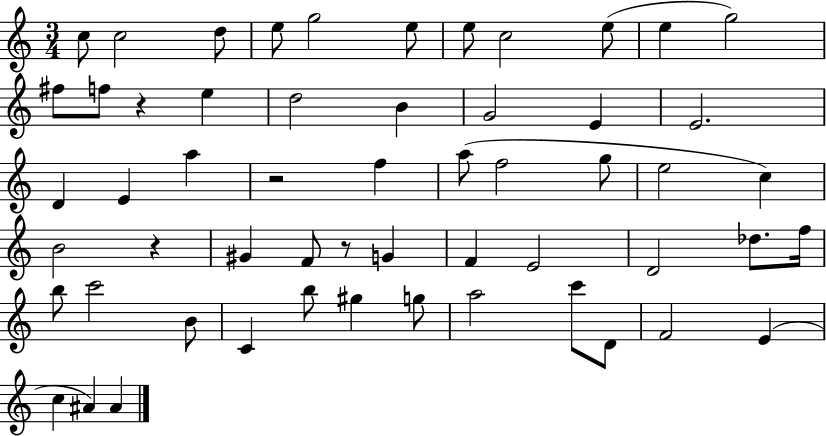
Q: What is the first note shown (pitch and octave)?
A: C5